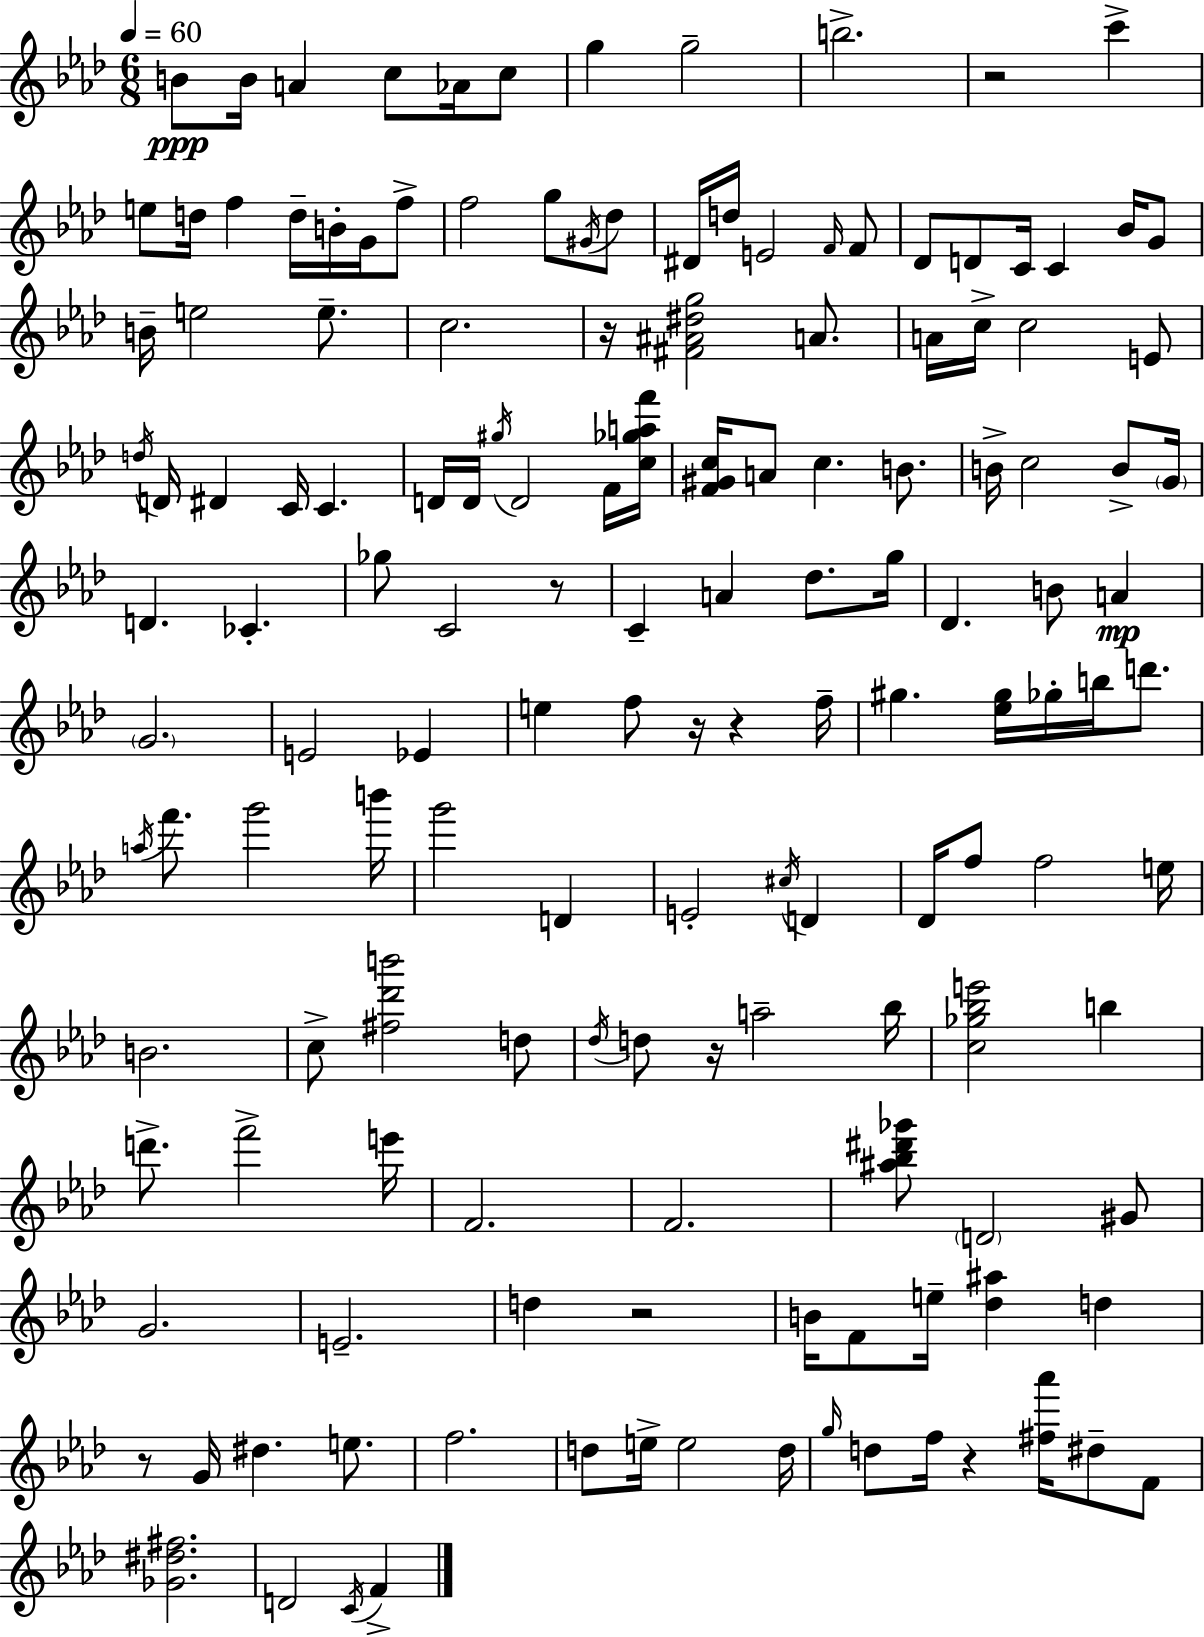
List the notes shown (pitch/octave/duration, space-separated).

B4/e B4/s A4/q C5/e Ab4/s C5/e G5/q G5/h B5/h. R/h C6/q E5/e D5/s F5/q D5/s B4/s G4/s F5/e F5/h G5/e {G#4/s} Db5/e D#4/s D5/s E4/h {F4/s} F4/e Db4/e D4/e C4/s C4/q Bb4/s G4/e B4/s E5/h E5/e. C5/h. R/s [F#4,A#4,D#5,G5]/h A4/e. A4/s C5/s C5/h E4/e {D5/s} D4/s D#4/q C4/s C4/q. D4/s D4/s {G#5/s} D4/h F4/s [C5,Gb5,A5,F6]/s [F4,G#4,C5]/s A4/e C5/q. B4/e. B4/s C5/h B4/e G4/s D4/q. Cb4/q. Gb5/e C4/h R/e C4/q A4/q Db5/e. G5/s Db4/q. B4/e A4/q G4/h. E4/h Eb4/q E5/q F5/e R/s R/q F5/s G#5/q. [Eb5,G#5]/s Gb5/s B5/s D6/e. {A5/s} F6/e. G6/h B6/s G6/h D4/q E4/h {C#5/s} D4/q Db4/s F5/e F5/h E5/s B4/h. C5/e [F#5,Db6,B6]/h D5/e {Db5/s} D5/e R/s A5/h Bb5/s [C5,Gb5,Bb5,E6]/h B5/q D6/e. F6/h E6/s F4/h. F4/h. [A#5,Bb5,D#6,Gb6]/e D4/h G#4/e G4/h. E4/h. D5/q R/h B4/s F4/e E5/s [Db5,A#5]/q D5/q R/e G4/s D#5/q. E5/e. F5/h. D5/e E5/s E5/h D5/s {G5/s} D5/e F5/s R/q [F#5,Ab6]/s D#5/e F4/e [Gb4,D#5,F#5]/h. D4/h {C4/s} F4/q